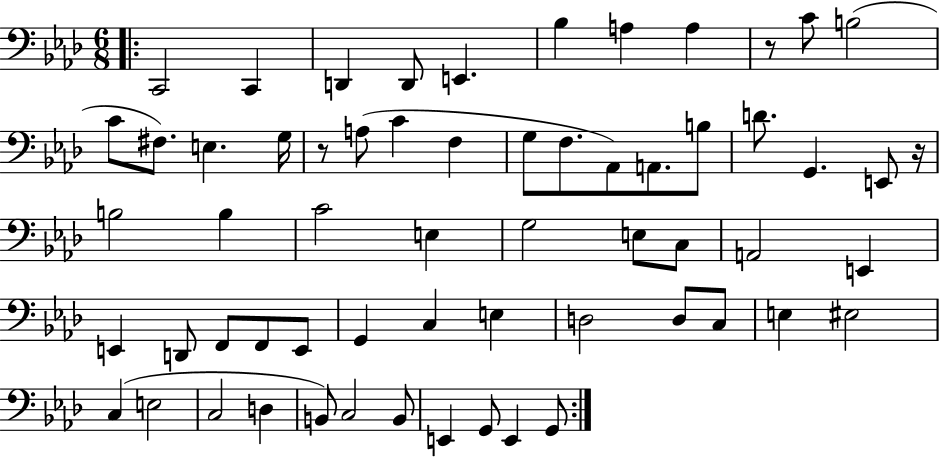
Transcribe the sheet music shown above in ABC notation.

X:1
T:
M:6/8
L:1/8
K:Ab clef=bass
|: C,,4 C,,2 | =D,,2 =D,, =E,,3 | B,2 =A,2 =A,2 | z C (=B,4 |
C ^F,3/2) =E,3 G,/2 | z (=A, C2 F,2 | G, F,3/2 A,,) =A,,3/2 =B, | =D3/2 G,,3 =E,, z/2 |
=B,4 =B,2 | C4 =E,2 | G,4 =E, C, | =A,,4 =E,,2 |
=E,,2 =D,, F,, F,, =E,, | G,,2 C,2 =E,2 | =D,4 =D, C, | =E,2 ^E,4 |
(C,2 =E,4 | C,4 =D,2 | =B,,) C,4 =B,, | =E,,2 G,, =E,,2 G,, :|